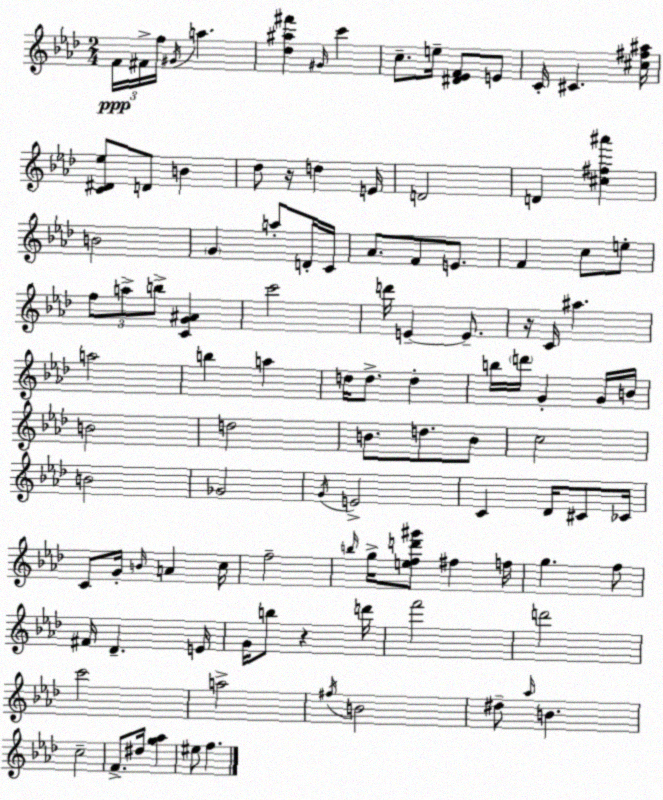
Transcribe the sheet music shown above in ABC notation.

X:1
T:
M:2/4
L:1/8
K:Ab
(3!ppp!F/2 !accent!^F/2 =f/2 {/^G/2} =a3 | [d^a^f']2 {^G/2} c'2 | !tenuto!c3/2 !tenuto!=e/2 [^D_EF] =E | .C/2 ^C3 [^c^f^a]/2 |
[C^De] =D =B2 | d z/2 =d2 =E/2 | =D4 | =D2 [^c^f^a']2 |
=B4 | G2 .=a .=D/2 C/2 | A3/2 F =E3/2 | F2 c .=e |
(3f !accent!=a !accent!=b [CG^A]2 | c'4 | =d'/2 !tenuto!=E2- !tenuto!=E3/2 | z/2 C/2 ^a3 |
=a4 | =b2 =a2 | =d/2 !accent!=d3/2 .=d2 | =b/2 =d'/2 .G2 G/2 =B/2 |
=B4 | =d4 | =B3/2 =d3/2 =B | c4 |
=B4 | _G4 | {/G/2} !accent!=E4 | C2 D/2 ^C _C/2 |
C .G/2 {=B/2} =A2 c/2 | !tenuto!f4 | {=b/2} !accent!g/2 [=ef=d'^g'] ^f2 =f/2 | g3 f |
^F/2 !tenuto!D3 =E/2 | G/2 =b z2 =d'/2 | f'4 | =d'4 |
c'4 | !accent!=a4 | {/^f/2} =B4 | !tenuto!^d {a/2} =B3 |
!tenuto!c4 | !accent!F3/2 ^d/2 [ga]2 | ^e f3 |]